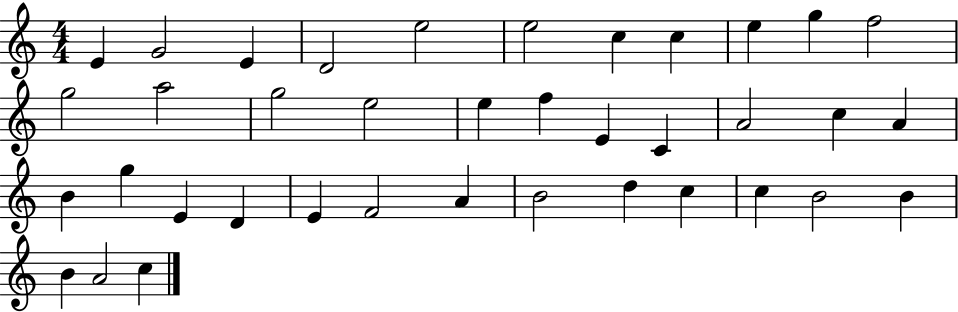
{
  \clef treble
  \numericTimeSignature
  \time 4/4
  \key c \major
  e'4 g'2 e'4 | d'2 e''2 | e''2 c''4 c''4 | e''4 g''4 f''2 | \break g''2 a''2 | g''2 e''2 | e''4 f''4 e'4 c'4 | a'2 c''4 a'4 | \break b'4 g''4 e'4 d'4 | e'4 f'2 a'4 | b'2 d''4 c''4 | c''4 b'2 b'4 | \break b'4 a'2 c''4 | \bar "|."
}